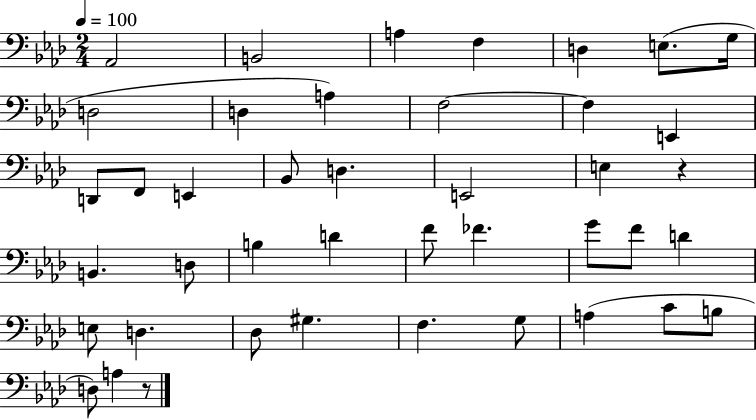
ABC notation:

X:1
T:
M:2/4
L:1/8
Q:1/4=100
K:Ab clef=bass
A,,4 | =B,,4 | =A,2 F,2 | =D,2 (=E,3/2 G,/2 |
=D,4 | =D,2 =A,2) | F,4- | F,2 =E,,2 |
=D,, F,, =E,,2 | B,, =D,3 | =E,,4 | =E,2 z2 |
=B,,3 =D, | =B,2 =D2 | F _F3 | G F =D2 |
=E, =D,3 | D, ^G,3 | F,3 G, | (=A,2 C =B, |
=D,) =A,2 z |]